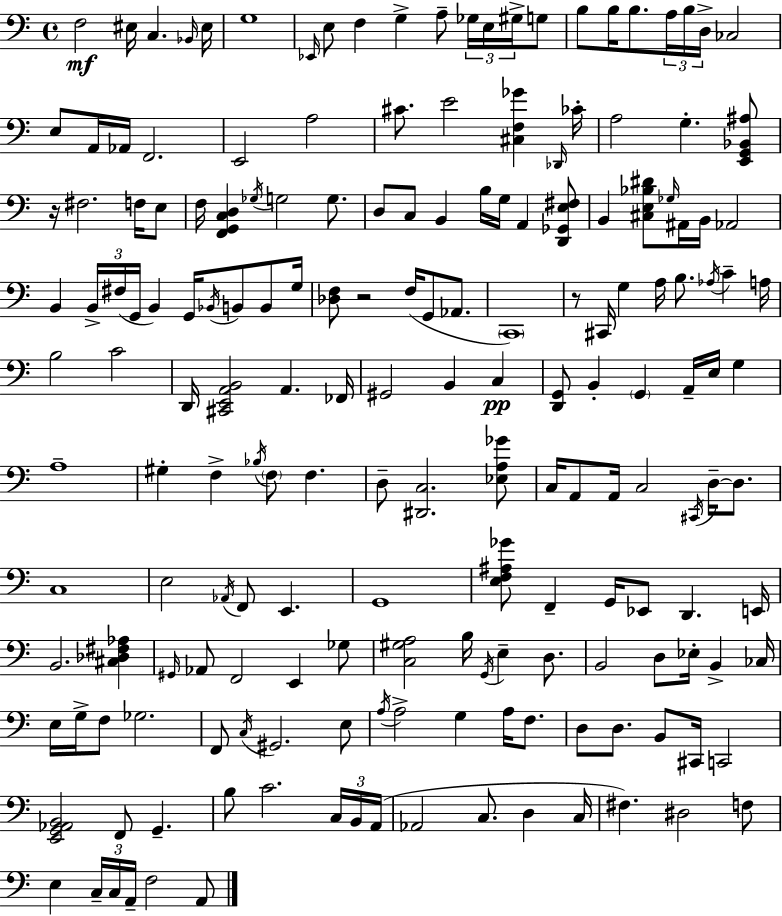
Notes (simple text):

F3/h E#3/s C3/q. {Bb2/s} E#3/s G3/w {Eb2/s} E3/e F3/q G3/q A3/e 3(Gb3/s E3/s G#3/s) G3/e B3/e B3/s B3/e. 3(A3/s B3/s D3/s) Cb3/h E3/e A2/s Ab2/s F2/h. E2/h A3/h C#4/e. E4/h [C#3,F3,Gb4]/q {Db2/s} Cb4/s A3/h G3/q. [E2,G2,Bb2,A#3]/e R/s F#3/h. F3/s E3/e F3/s [F2,G2,C3,D3]/q {Gb3/s} G3/h G3/e. D3/e C3/e B2/q B3/s G3/s A2/q [D2,Gb2,E3,F#3]/e B2/q [C#3,E3,Bb3,D#4]/e {Gb3/s} A#2/s B2/s Ab2/h B2/q 3(B2/s F#3/s G2/s) B2/q G2/s {Bb2/s} B2/e B2/e G3/s [Db3,F3]/e R/h F3/s G2/e Ab2/e. C2/w R/e C#2/s G3/q A3/s B3/e. {Ab3/s} C4/q A3/s B3/h C4/h D2/s [C#2,E2,A2,B2]/h A2/q. Fb2/s G#2/h B2/q C3/q [D2,G2]/e B2/q G2/q A2/s E3/s G3/q A3/w G#3/q F3/q {Bb3/s} F3/e F3/q. D3/e [D#2,C3]/h. [Eb3,A3,Gb4]/e C3/s A2/e A2/s C3/h {C#2/s} D3/s D3/e. C3/w E3/h {Ab2/s} F2/e E2/q. G2/w [E3,F3,A#3,Gb4]/e F2/q G2/s Eb2/e D2/q. E2/s B2/h. [C#3,Db3,F#3,Ab3]/q {G#2/s} Ab2/e F2/h E2/q Gb3/e [C3,G#3,A3]/h B3/s {G2/s} E3/q D3/e. B2/h D3/e Eb3/s B2/q Cb3/s E3/s G3/s F3/e Gb3/h. F2/e {C3/s} G#2/h. E3/e {A3/s} A3/h G3/q A3/s F3/e. D3/e D3/e. B2/e C#2/s C2/h [E2,G2,Ab2,B2]/h F2/e G2/q. B3/e C4/h. 3(C3/s B2/s A2/s) Ab2/h C3/e. D3/q C3/s F#3/q. D#3/h F3/e E3/q 3(C3/s C3/s A2/s) F3/h A2/e